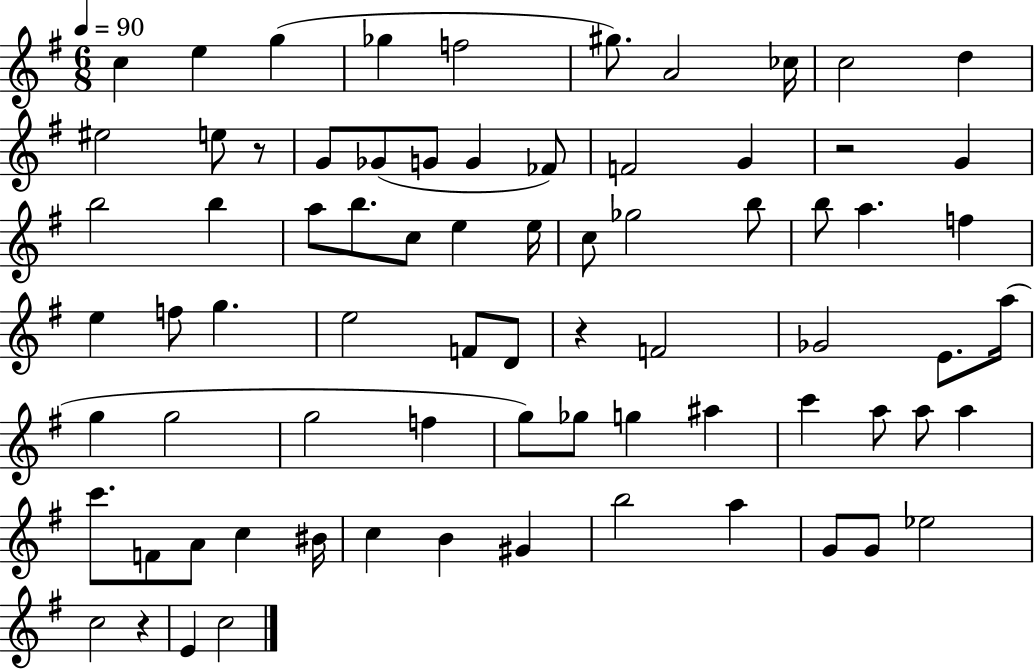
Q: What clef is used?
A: treble